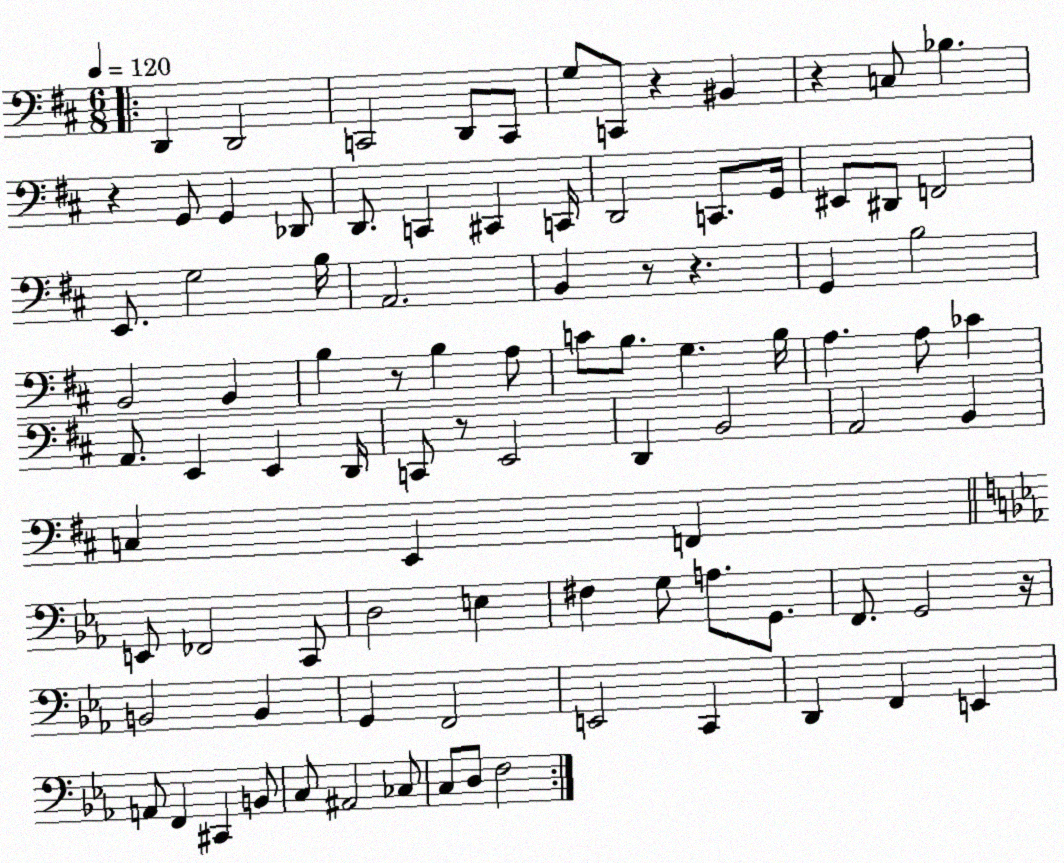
X:1
T:
M:6/8
L:1/8
Q:1/4=120
K:D clef=bass
|: D,,2 D,,4 | =C,,4 D,, =C,, | G, =C,, z2 ^B,,2 | z2 =C, _B,3 |
z2 G,, G,,2 _D,, | D,,3/2 =C,,2 ^C,,2 =C,,/2 | D,,4 =C,,3/2 G,,/2 | ^E,, ^D,, =F,,4 |
E,,3/2 G,4 B,/2 | A,,6 | B,,2 z z3 | G,,2 B,4 |
B,,4 B,,2 | B,2 z B,2 A, | =C B,3/2 G,3 B,/2 | A,3 A, _C2 |
A,,3/2 E,,2 E,,2 D,,/2 | =C,, z E,,4 | D,,2 B,,4 | A,,4 B,,2 |
=C,2 E,,2 =F,,2 ||
K:Cm clef=bass
=E,, _F,,4 C,, | D,4 =E,2 | ^F,2 G, =A,3/2 G,,3/2 | F,,3/2 G,,4 z/2 |
=B,,4 =B,,2 | G,,2 F,,4 | =E,,4 C,,2 | D,,2 F,,2 =E,,2 |
=A,, F,,2 ^C,,2 =B,, | C, ^A,,4 _C, | C, D, F,4 :|